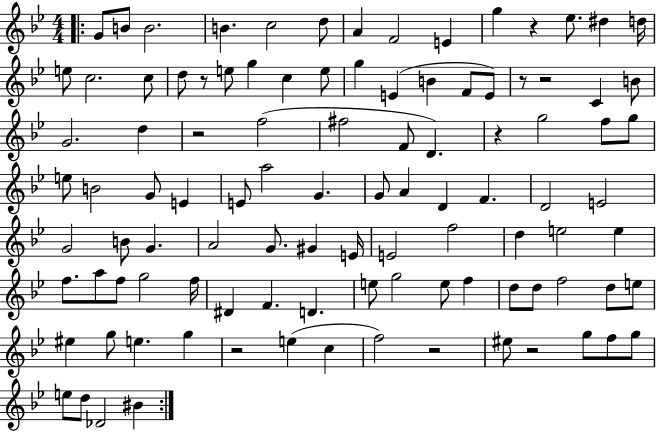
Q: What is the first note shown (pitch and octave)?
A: G4